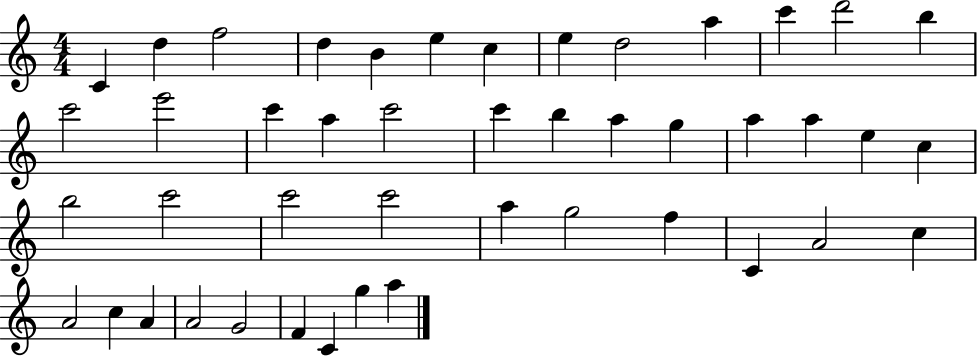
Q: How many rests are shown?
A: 0